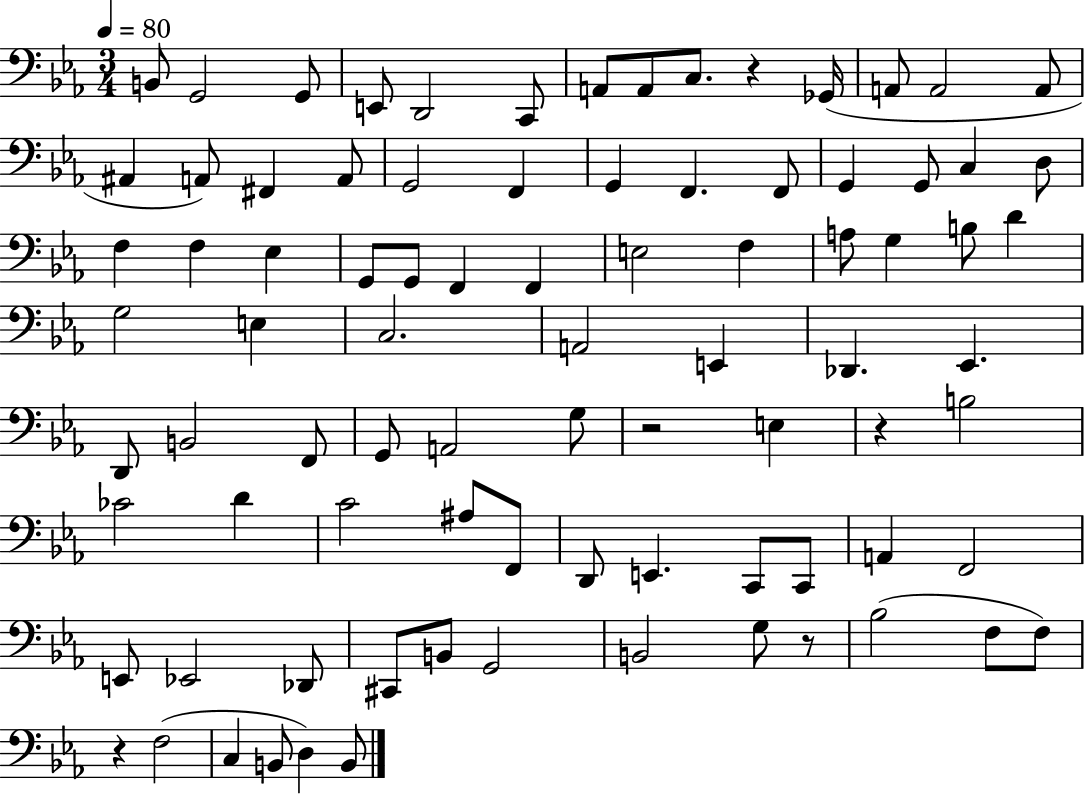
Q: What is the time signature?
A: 3/4